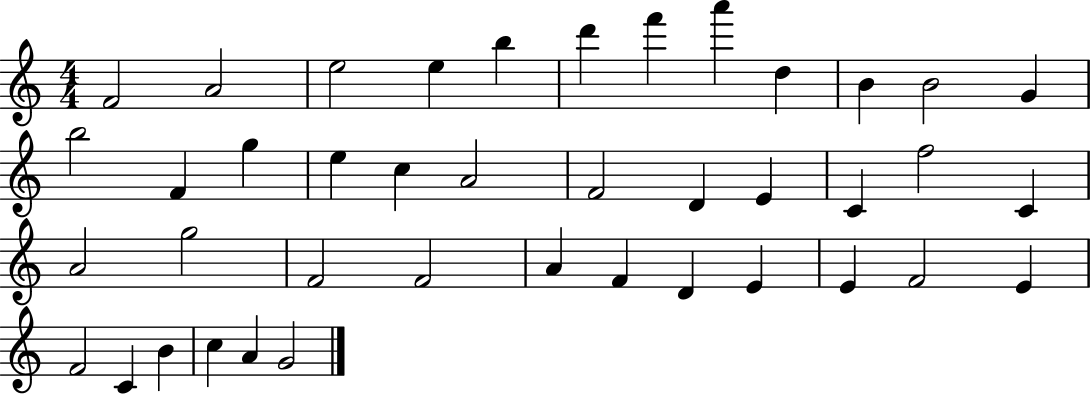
{
  \clef treble
  \numericTimeSignature
  \time 4/4
  \key c \major
  f'2 a'2 | e''2 e''4 b''4 | d'''4 f'''4 a'''4 d''4 | b'4 b'2 g'4 | \break b''2 f'4 g''4 | e''4 c''4 a'2 | f'2 d'4 e'4 | c'4 f''2 c'4 | \break a'2 g''2 | f'2 f'2 | a'4 f'4 d'4 e'4 | e'4 f'2 e'4 | \break f'2 c'4 b'4 | c''4 a'4 g'2 | \bar "|."
}